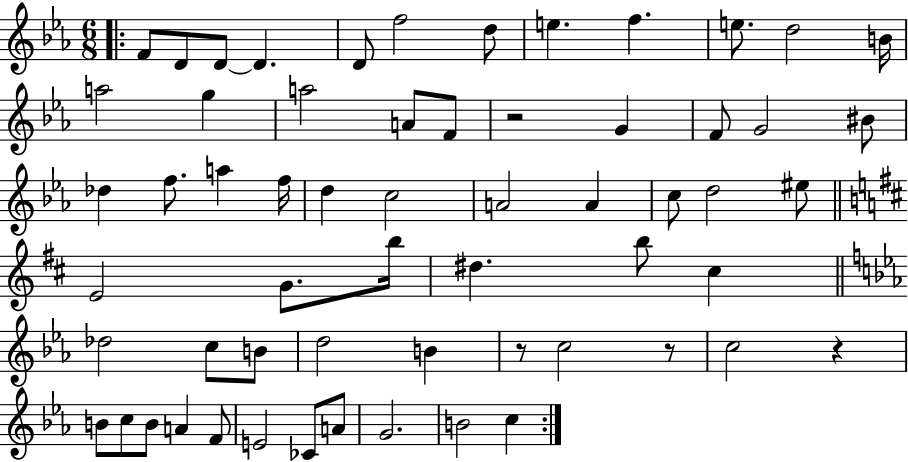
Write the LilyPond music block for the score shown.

{
  \clef treble
  \numericTimeSignature
  \time 6/8
  \key ees \major
  \repeat volta 2 { \bar ".|:" f'8 d'8 d'8~ d'4. | d'8 f''2 d''8 | e''4. f''4. | e''8. d''2 b'16 | \break a''2 g''4 | a''2 a'8 f'8 | r2 g'4 | f'8 g'2 bis'8 | \break des''4 f''8. a''4 f''16 | d''4 c''2 | a'2 a'4 | c''8 d''2 eis''8 | \break \bar "||" \break \key d \major e'2 g'8. b''16 | dis''4. b''8 cis''4 | \bar "||" \break \key ees \major des''2 c''8 b'8 | d''2 b'4 | r8 c''2 r8 | c''2 r4 | \break b'8 c''8 b'8 a'4 f'8 | e'2 ces'8 a'8 | g'2. | b'2 c''4 | \break }
}